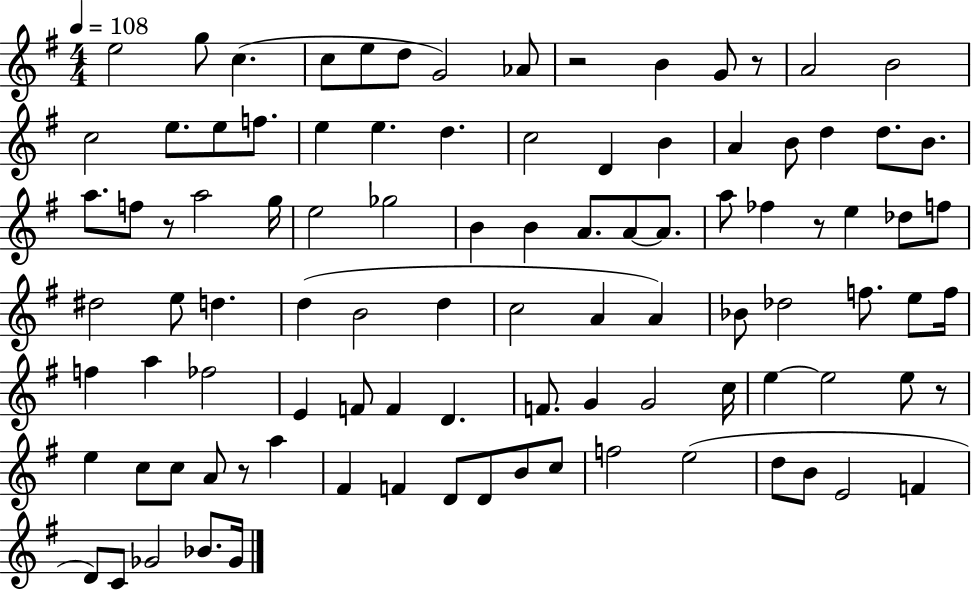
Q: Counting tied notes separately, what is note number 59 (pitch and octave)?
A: A5